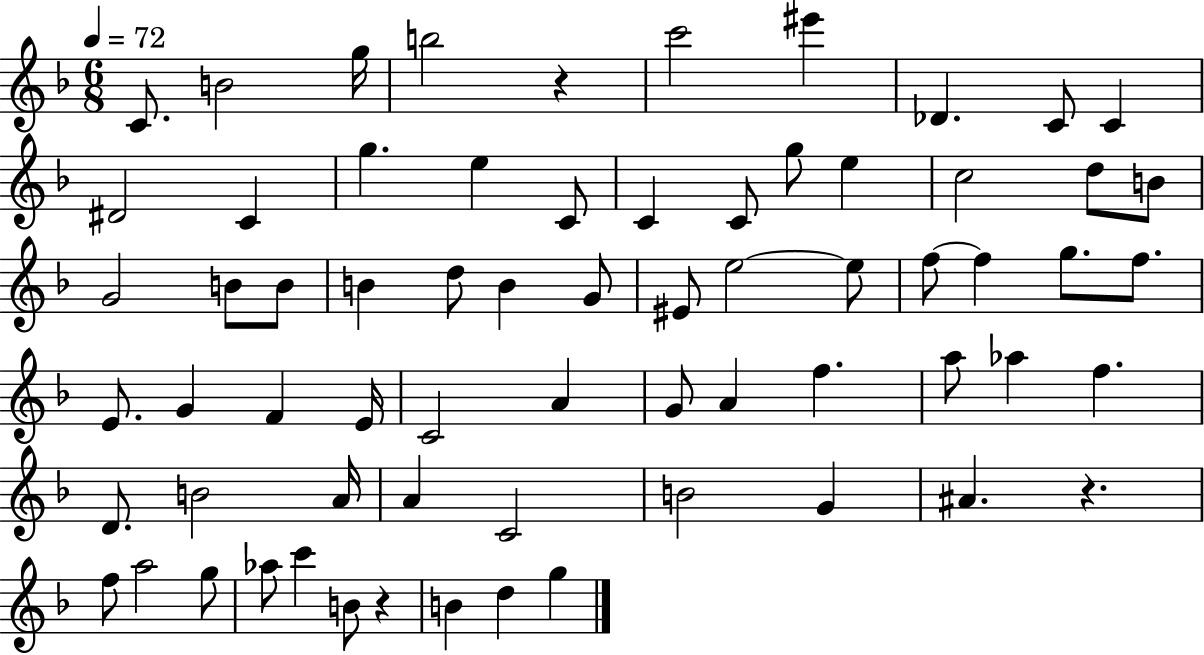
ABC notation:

X:1
T:
M:6/8
L:1/8
Q:1/4=72
K:F
C3/2 =B4 g/2 | =b4 z2 | c'4 ^e'2 | _D3 C C2 |
^D4 C2 | g3 e2 C | C2 C g e2 | c4 d =B |
G4 =B =B | =B2 d =B2 G | ^E =e4- =e | f- f2 g3/2 f3/2 |
E3/2 G2 F2 E/2 | C4 A2 | G A2 f3 | a _a2 f3 |
D3/2 =B4 A/2 | A2 C4 | =B4 G2 | ^A3 z3 |
f a4 g | _a c'2 =B z2 | =B2 d2 g2 |]